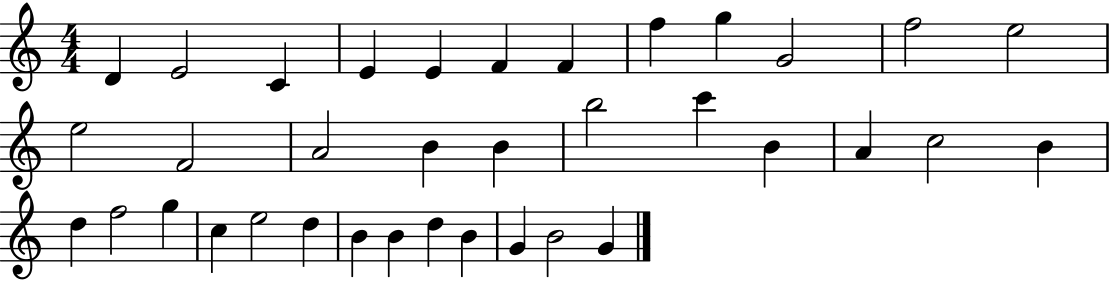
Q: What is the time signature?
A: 4/4